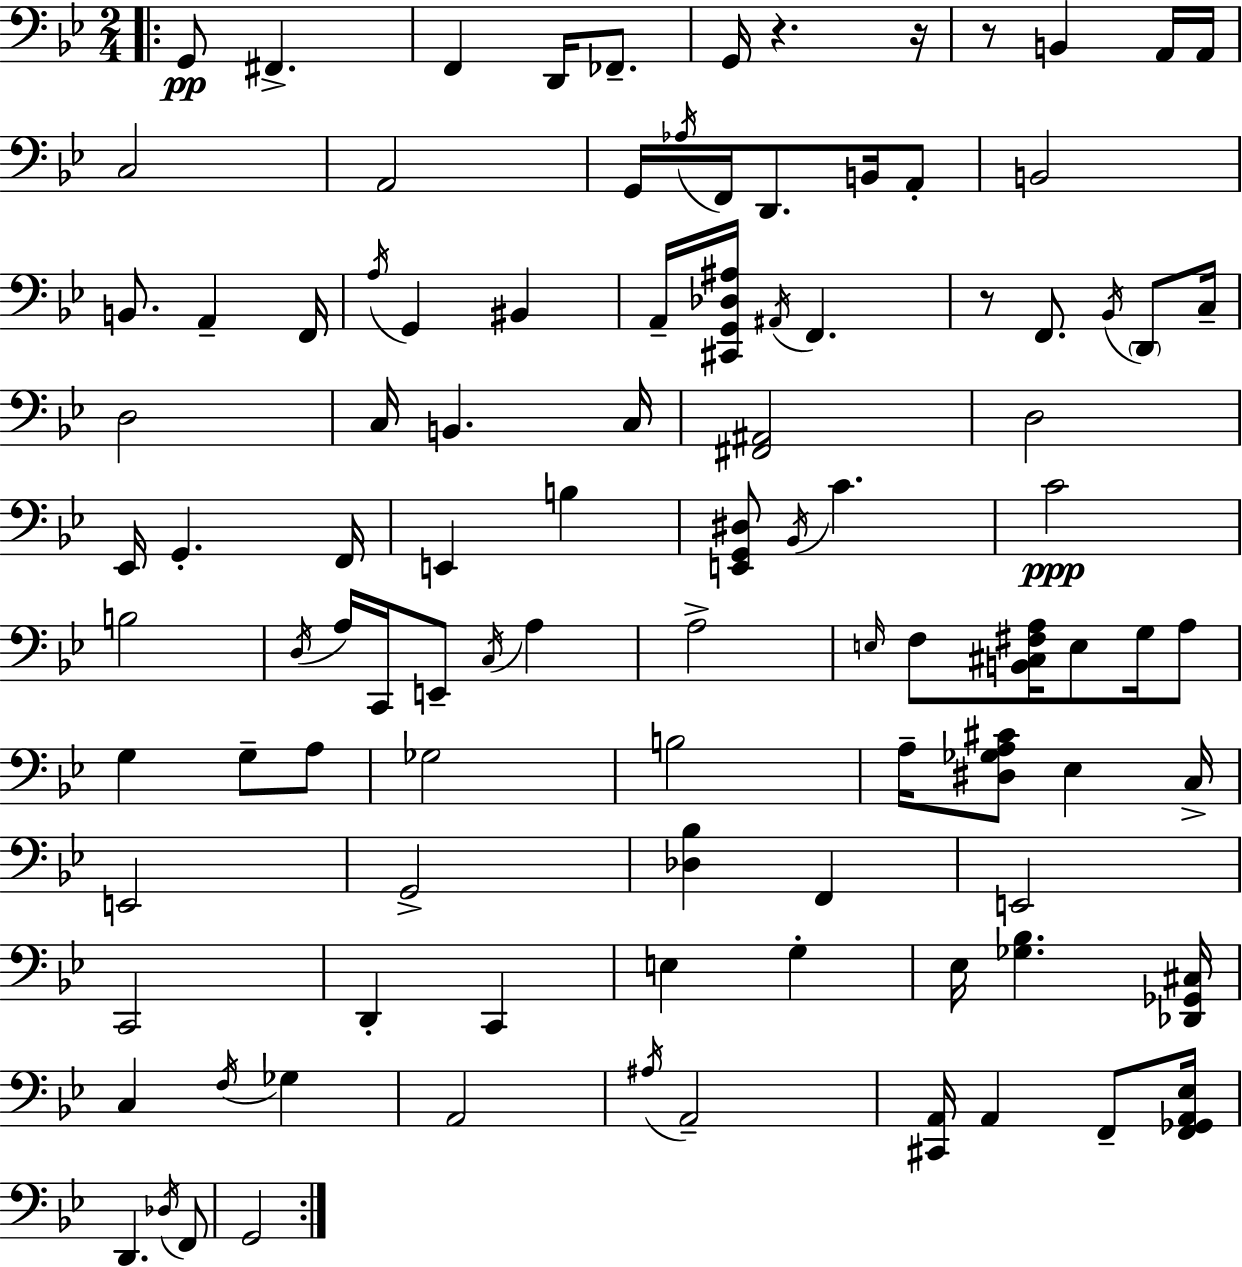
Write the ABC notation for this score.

X:1
T:
M:2/4
L:1/8
K:Bb clef=bass
|: !pp!G,, !accent!^F,,3 | F,,2 D,,/2 !tenuto!_F,,3/2 | G,,/2 z3 z/2 | z =B,,2 A,,/2 A,,/2 |
C,4 | A,,4 | G,,/2 {/_A,/2} F,,/2 D,,3/2 =B,,/2 .=A,, | =B,,4 |
=B,,3/2 !tenuto!A,,2 F,,/2 | {/A,/2} G,,2 ^B,,2 | !tenuto!A,,/2 [^C,,G,,_D,^A,]/2 {/^A,,/2} F,,3 | z F,,3/2 {/B,,/2} D,, !tenuto!C,/2 |
D,4 | C,/2 =B,,3 C,/2 | [^F,,^A,,]4 | D,4 |
E,,/2 .G,,3 F,,/2 | =E,,2 =B,2 | [=E,,G,,^D,] {/B,,/2} C3 | !ppp!C4 |
=B,4 | {/D,/2} A,/2 C,,/2 !tenuto!=E,, {/C,/2} A,2 | !accent!A,4 | {=E,/2} F, [=B,,^C,^F,A,]/2 =E, G,/2 A, |
G,2 !tenuto!G, A, | _G,4 | =B,4 | !tenuto!A,/2 [^D,_G,A,^C] E,2 !accent!=C,/2 |
=E,,4 | !accent!G,,4 | [_D,B,]2 F,,2 | =E,,4 |
C,,4 | .D,,2 C,,2 | =E,2 .G,2 | E,/2 [_G,B,]3 [_D,,_G,,^C,]/2 |
C,2 {/F,/2} _G,2 | A,,4 | {/^A,/2} !tenuto!=A,,4 | [^C,,A,,]/2 A,,2 !tenuto!F,, [F,,_G,,A,,E,]/2 |
D,,3 {/_D,/2} F,, | G,,4 :|